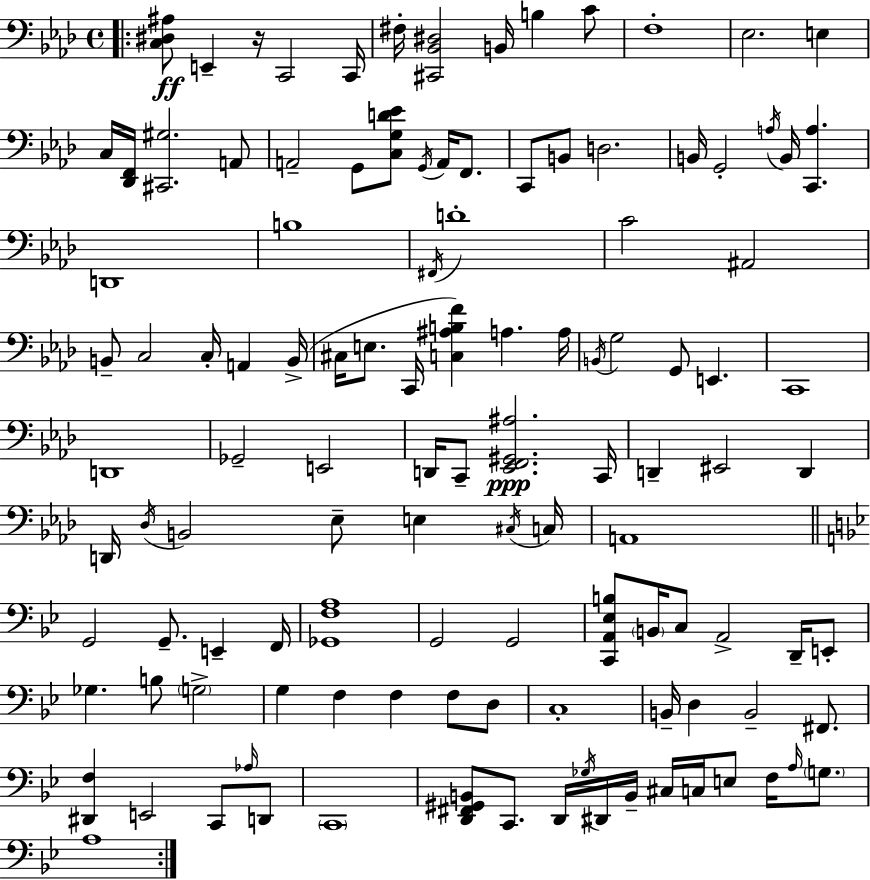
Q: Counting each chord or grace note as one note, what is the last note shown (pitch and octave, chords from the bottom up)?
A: A3